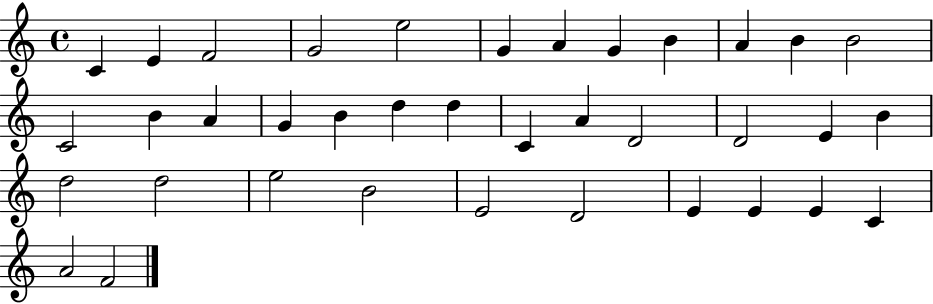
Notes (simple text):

C4/q E4/q F4/h G4/h E5/h G4/q A4/q G4/q B4/q A4/q B4/q B4/h C4/h B4/q A4/q G4/q B4/q D5/q D5/q C4/q A4/q D4/h D4/h E4/q B4/q D5/h D5/h E5/h B4/h E4/h D4/h E4/q E4/q E4/q C4/q A4/h F4/h